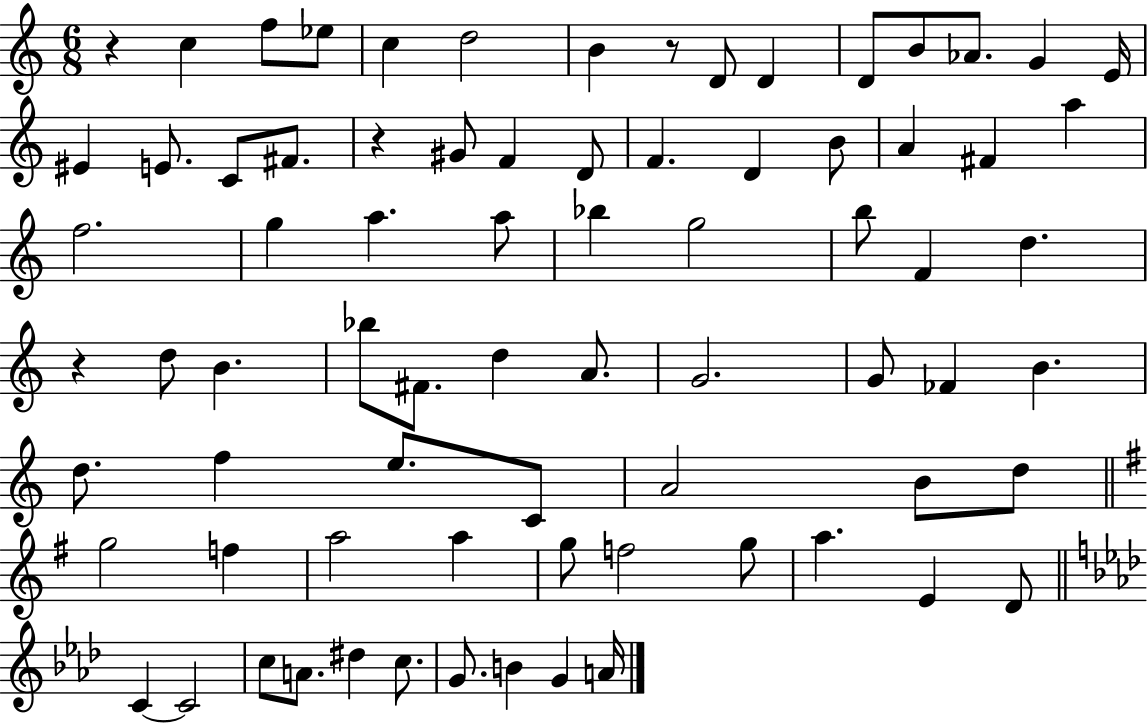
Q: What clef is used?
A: treble